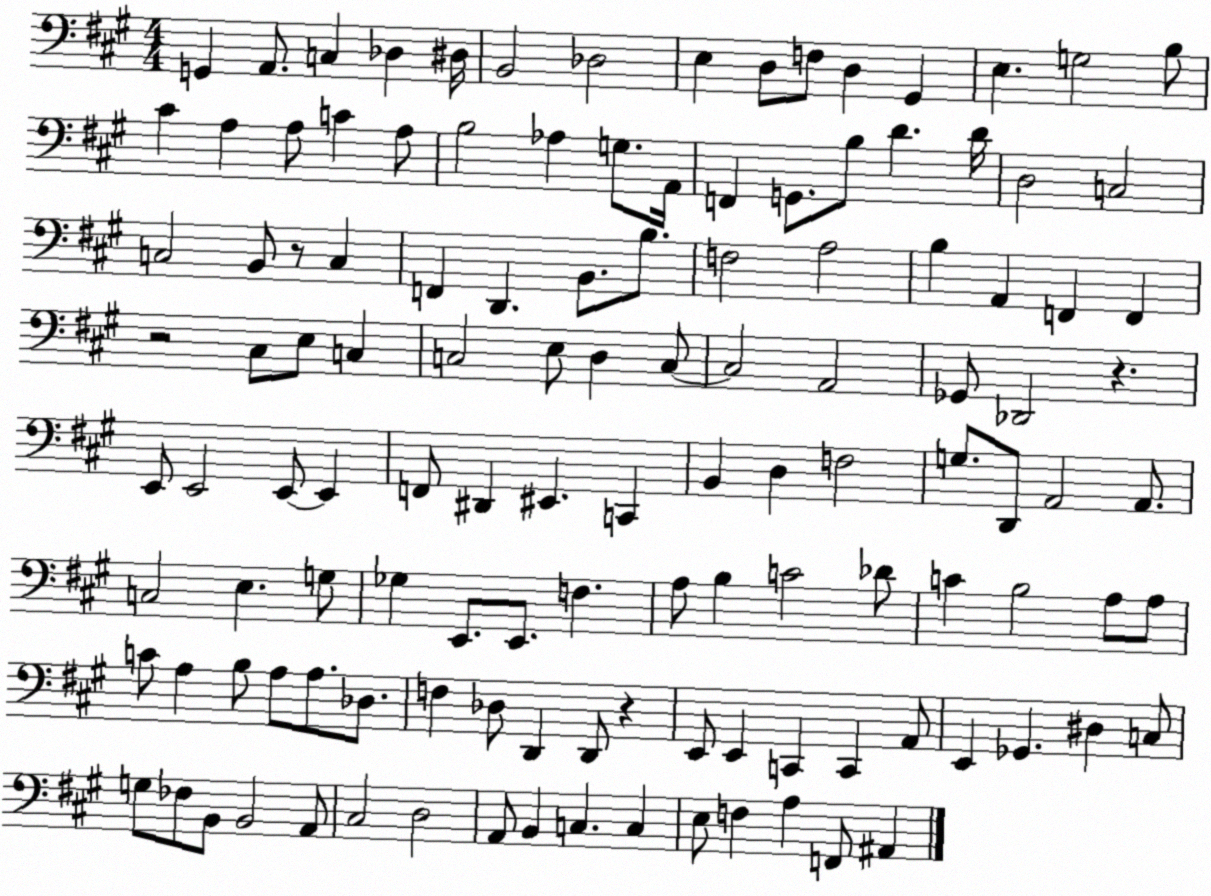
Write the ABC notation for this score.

X:1
T:
M:4/4
L:1/8
K:A clef=bass
=G,,2 A,,3/2 =C,2 _D,2 ^D,/2 | B,,4 _D,4 | E,2 D, =F, D,2 G,,2 | E,3 =G,4 B, |
C2 A,2 A, =C2 A, | B,4 _A,2 =G,3/2 =A,,/2 | =F,,2 =G,,3/2 B, D3 D/2 | D,4 =C,4 |
=C,4 B,, z =C,2 | =F,,2 D,,3 B,,3/2 B,3/2 | =F,4 A,4 | B,2 A,,2 =F,,2 =F,,2 |
z4 C, E, =C,2 | =C,4 E, D,2 =C,- | =C,4 A,,4 | _G,, _D,,4 z3 |
E,, E,,4 E,,- E,,2 | =F,, ^D,,2 ^E,,3 =C,,2 | B,,2 D,2 =F,4 | =G,3/2 D,, A,,4 A,,3/2 |
=C,4 E,3 =G, | _G,2 E,,3/2 E,,3/2 =F,3 | A, B,2 =C4 _D | =C2 B,4 A, A, |
=C A,2 B, A, A,3/2 _D,3/2 | =F,2 _D, =D,,2 =D,, z2 | E,, E,,2 =C,,2 =C,,2 A,, | E,,2 _G,,3 ^D,2 =C, |
=G, _F, B,, B,,4 A,, | C,4 D,4 | A,, B,,2 =C,3 =C,2 | E, =F,2 A,2 =F,, ^A,,2 |]